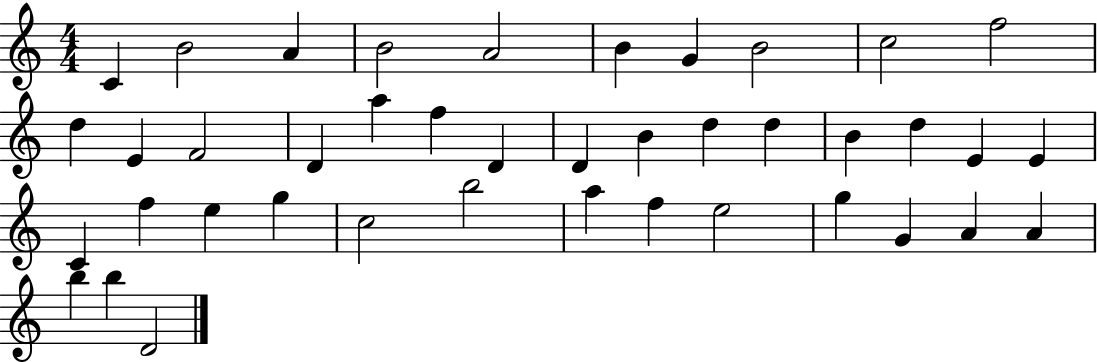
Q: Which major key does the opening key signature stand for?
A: C major